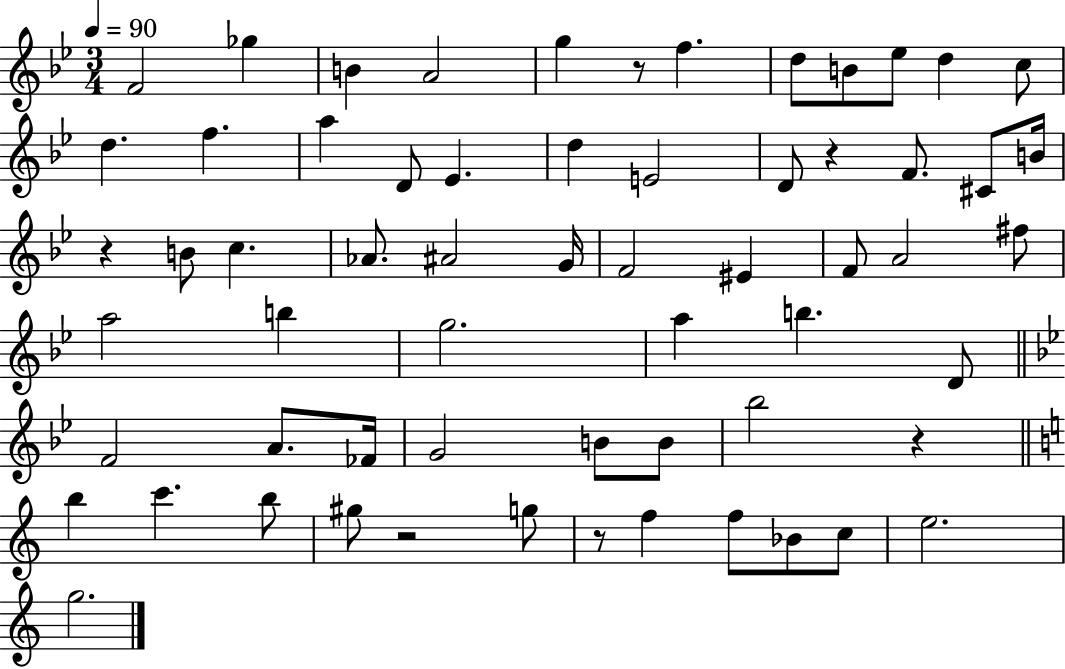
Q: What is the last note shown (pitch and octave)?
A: G5